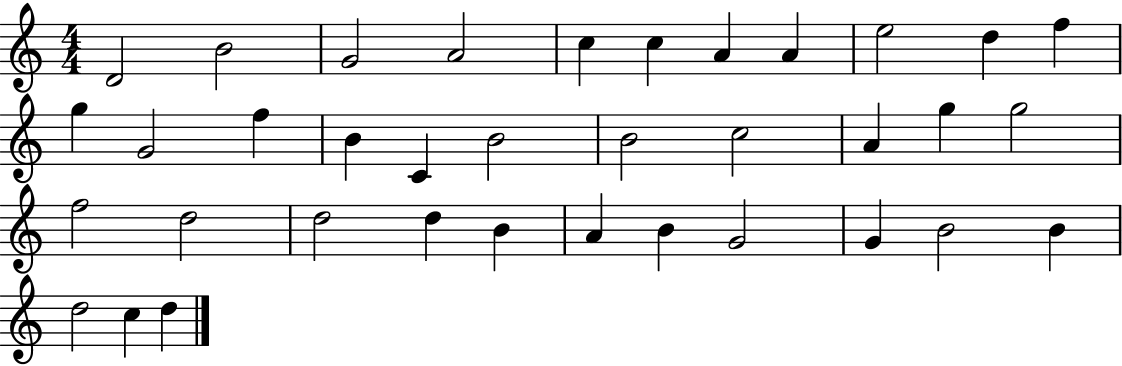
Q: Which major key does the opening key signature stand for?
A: C major